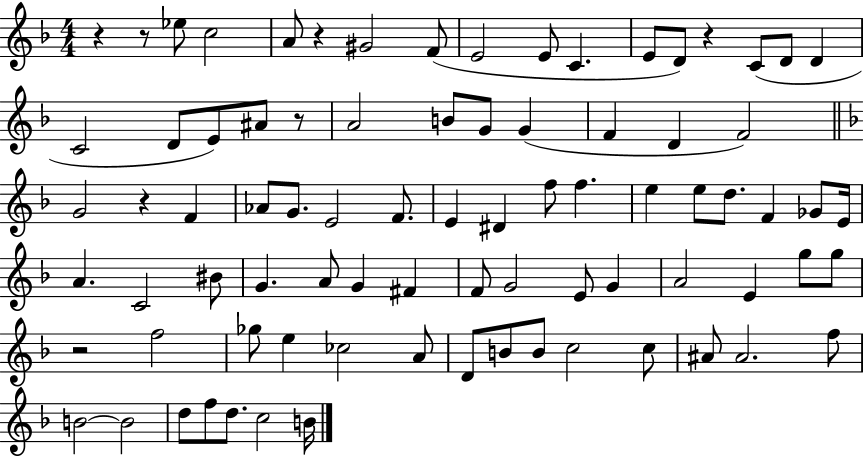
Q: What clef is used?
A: treble